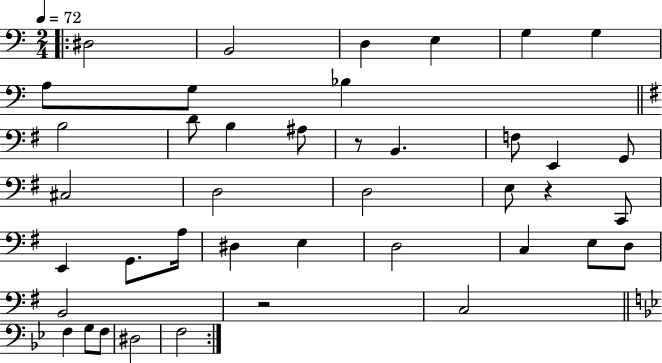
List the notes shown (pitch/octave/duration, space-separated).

D#3/h B2/h D3/q E3/q G3/q G3/q A3/e G3/e Bb3/q B3/h D4/e B3/q A#3/e R/e B2/q. F3/e E2/q G2/e C#3/h D3/h D3/h E3/e R/q C2/e E2/q G2/e. A3/s D#3/q E3/q D3/h C3/q E3/e D3/e B2/h R/h C3/h F3/q G3/e F3/e D#3/h F3/h